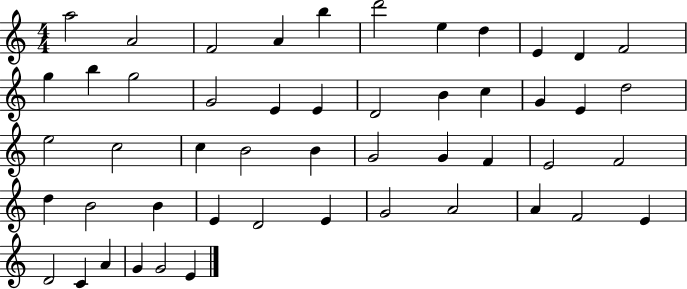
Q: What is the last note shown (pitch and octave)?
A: E4